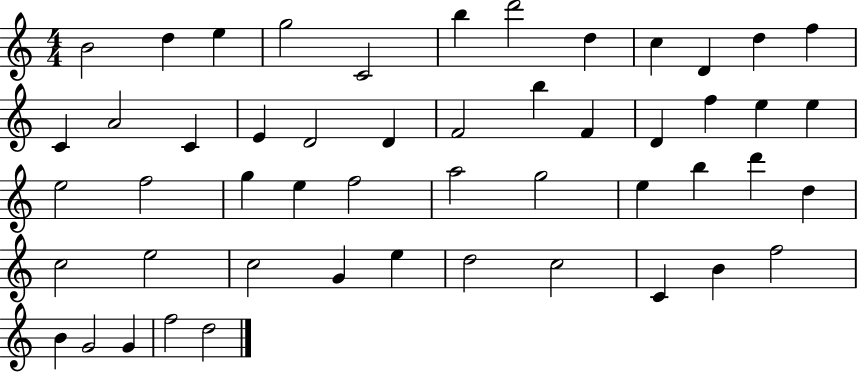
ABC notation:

X:1
T:
M:4/4
L:1/8
K:C
B4 d2 e2 | g4 C4 | b2 d'4 d2 | c2 D2 d2 f2 |
C2 A4 C2 | E2 D4 D2 | F4 b2 F2 | D2 f2 e2 e2 |
e4 f4 | g2 e2 f4 | a4 g4 | e2 b2 d'2 d2 |
c4 e4 | c4 G2 e2 | d4 c4 | C2 B2 f4 |
B2 G4 G2 | f4 d4 |]